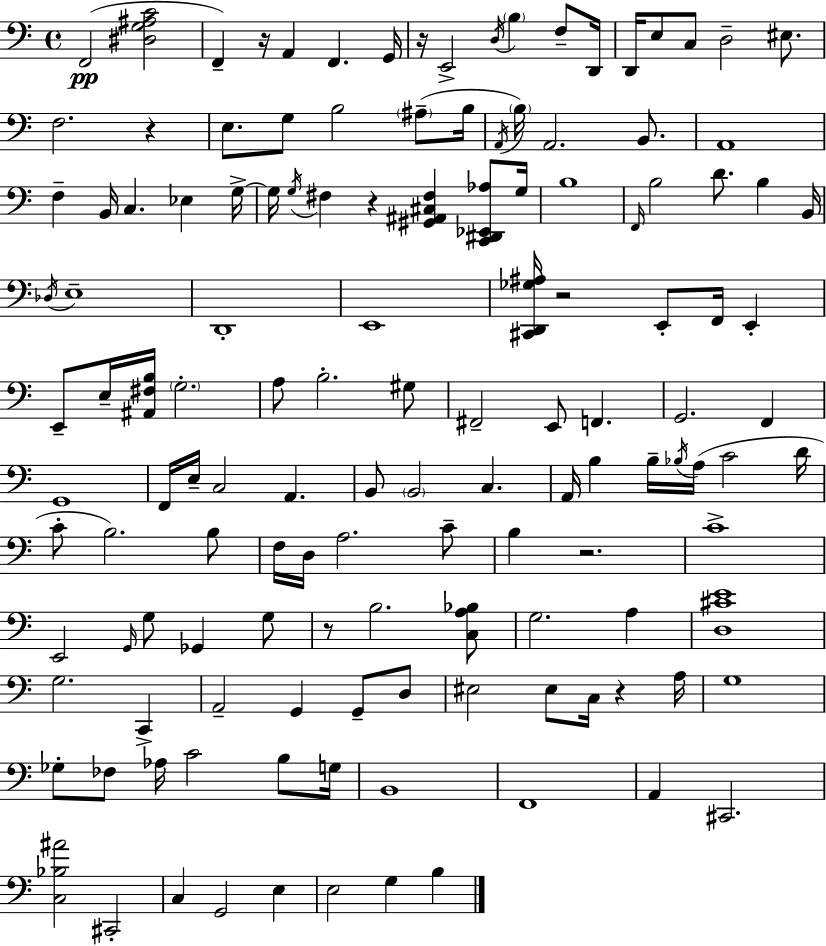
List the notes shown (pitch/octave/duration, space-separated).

F2/h [D#3,G3,A#3,C4]/h F2/q R/s A2/q F2/q. G2/s R/s E2/h {D3/s} B3/q F3/e D2/s D2/s E3/e C3/e D3/h E#3/e. F3/h. R/q E3/e. G3/e B3/h A#3/e B3/s {A2/s} B3/s A2/h. B2/e. A2/w F3/q B2/s C3/q. Eb3/q G3/s G3/s {G3/s} F#3/q R/q [G#2,A#2,C#3,F#3]/q [C2,D#2,Eb2,Ab3]/e G3/s B3/w {F2/s} B3/h D4/e. B3/q B2/s {Db3/s} E3/w D2/w E2/w [C#2,D2,Gb3,A#3]/s R/h E2/e F2/s E2/q E2/e E3/s [A#2,F#3,B3]/s G3/h. A3/e B3/h. G#3/e F#2/h E2/e F2/q. G2/h. F2/q G2/w F2/s E3/s C3/h A2/q. B2/e B2/h C3/q. A2/s B3/q B3/s {Bb3/s} A3/s C4/h D4/s C4/e B3/h. B3/e F3/s D3/s A3/h. C4/e B3/q R/h. C4/w E2/h {G2/s} G3/e Gb2/q G3/e R/e B3/h. [C3,A3,Bb3]/e G3/h. A3/q [D3,C#4,E4]/w G3/h. C2/q A2/h G2/q G2/e D3/e E#3/h E#3/e C3/s R/q A3/s G3/w Gb3/e Fb3/e Ab3/s C4/h B3/e G3/s B2/w F2/w A2/q C#2/h. [C3,Bb3,A#4]/h C#2/h C3/q G2/h E3/q E3/h G3/q B3/q